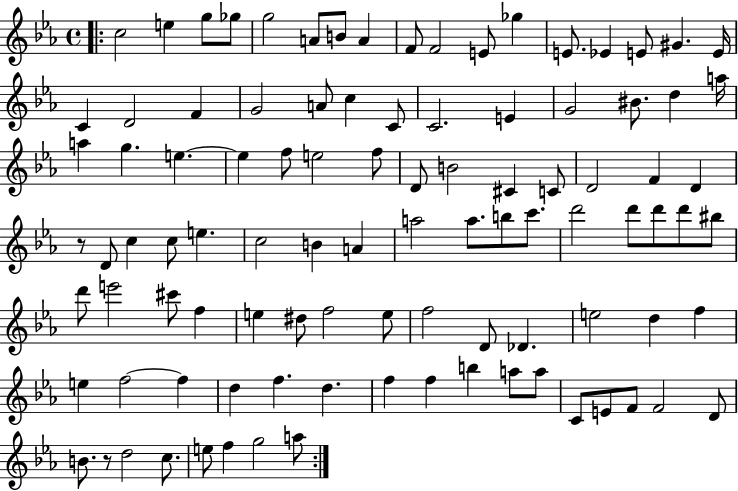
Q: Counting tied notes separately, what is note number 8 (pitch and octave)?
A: A4